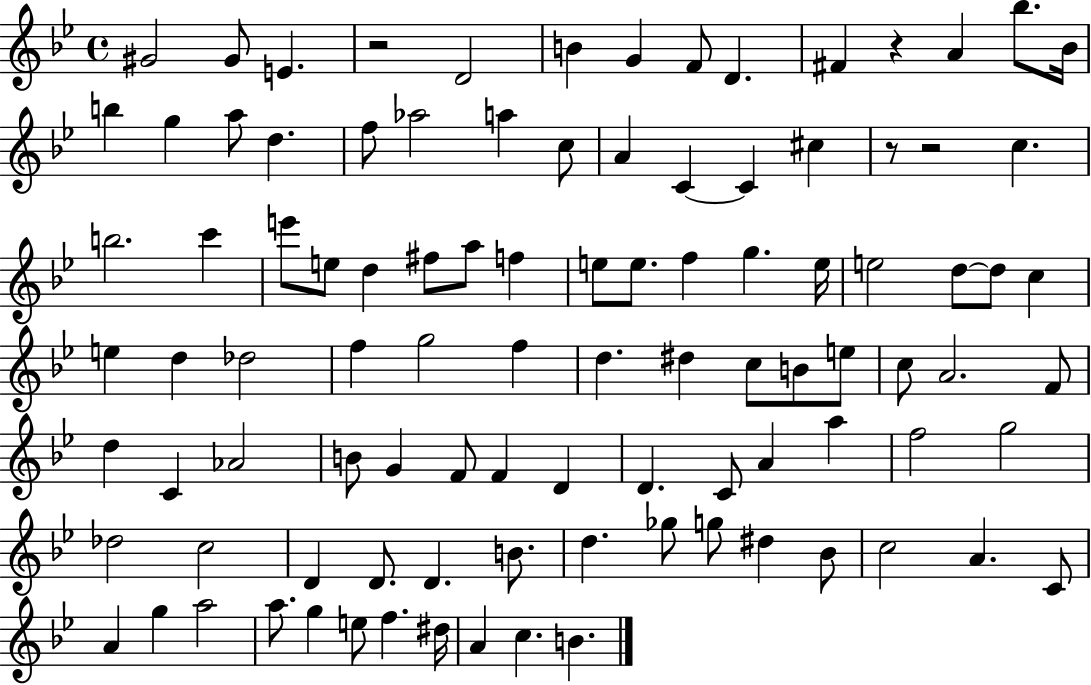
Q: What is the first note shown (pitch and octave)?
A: G#4